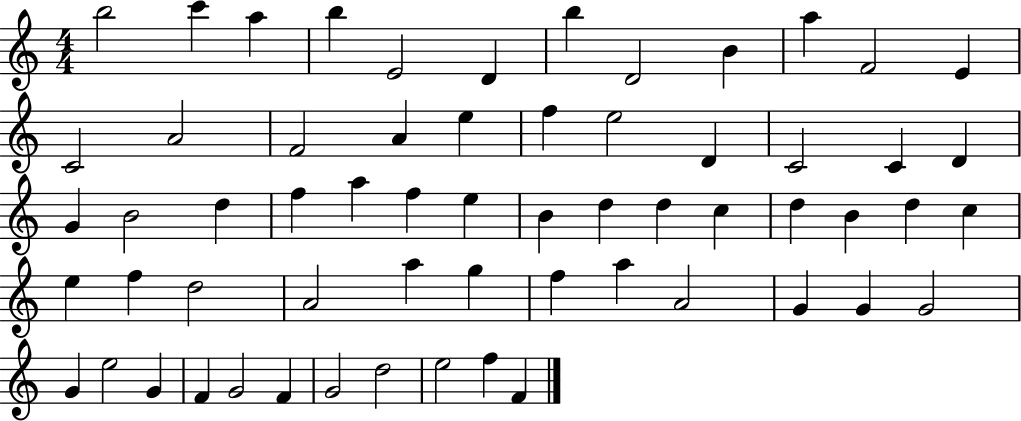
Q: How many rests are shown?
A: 0